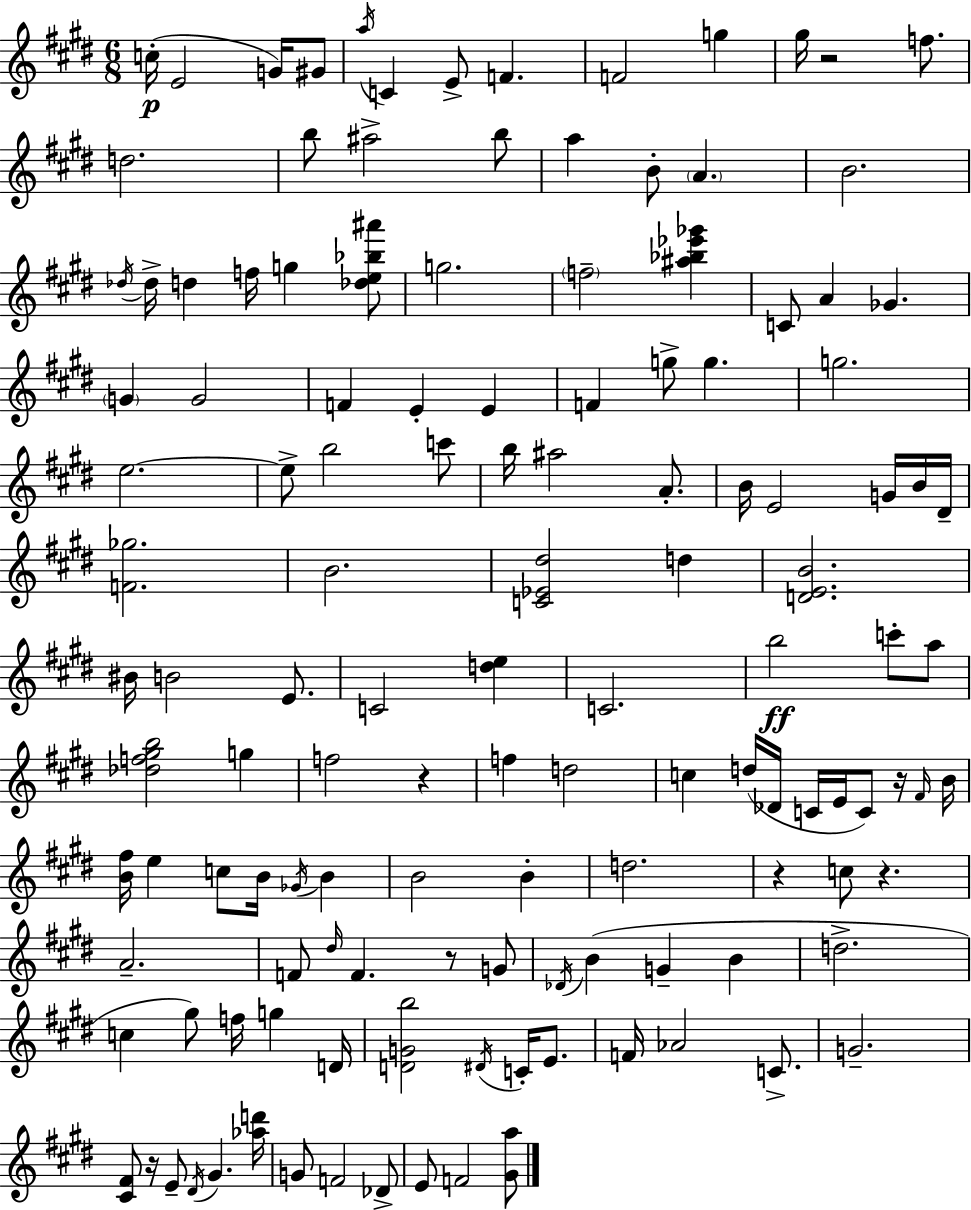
{
  \clef treble
  \numericTimeSignature
  \time 6/8
  \key e \major
  c''16-.(\p e'2 g'16) gis'8 | \acciaccatura { a''16 } c'4 e'8-> f'4. | f'2 g''4 | gis''16 r2 f''8. | \break d''2. | b''8 ais''2-> b''8 | a''4 b'8-. \parenthesize a'4. | b'2. | \break \acciaccatura { des''16 } des''16-> d''4 f''16 g''4 <des'' e'' bes'' ais'''>8 | g''2. | \parenthesize f''2-- <ais'' bes'' ees''' ges'''>4 | c'8 a'4 ges'4. | \break \parenthesize g'4 g'2 | f'4 e'4-. e'4 | f'4 g''8-> g''4. | g''2. | \break e''2.~ | e''8-> b''2 c'''8 | b''16 ais''2 a'8.-. | b'16 e'2 g'16 b'16 dis'16-- | \break <f' ges''>2. | b'2. | <c' ees' dis''>2 d''4 | <d' e' b'>2. | \break bis'16 b'2 e'8. | c'2 <d'' e''>4 | c'2. | b''2\ff c'''8-. a''8 | \break <des'' f'' gis'' b''>2 g''4 | f''2 r4 | f''4 d''2 | c''4 d''16( des'16 c'16 e'16 c'8) r16 \grace { fis'16 } b'16 | \break <b' fis''>16 e''4 c''8 b'16 \acciaccatura { ges'16 } b'4 | b'2 b'4-. | d''2. | r4 c''8 r4. | \break a'2.-- | f'8 \grace { dis''16 } f'4. r8 g'8 | \acciaccatura { des'16 } b'4( g'4-- b'4 | d''2.-> | \break c''4 gis''8) f''16 g''4 d'16 | <d' g' b''>2 \acciaccatura { dis'16 } c'16-. e'8. | f'16 aes'2 c'8.-> | g'2.-- | \break <cis' fis'>8 r16 e'8-- \acciaccatura { dis'16 } gis'4. <aes'' d'''>16 | g'8 f'2 des'8-> | e'8 f'2 <gis' a''>8 | \bar "|."
}